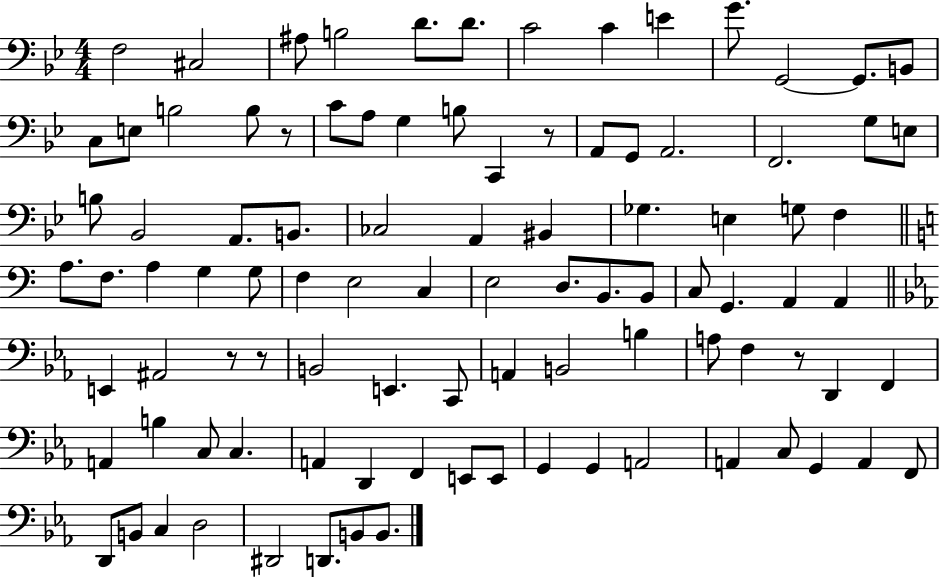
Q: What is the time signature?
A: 4/4